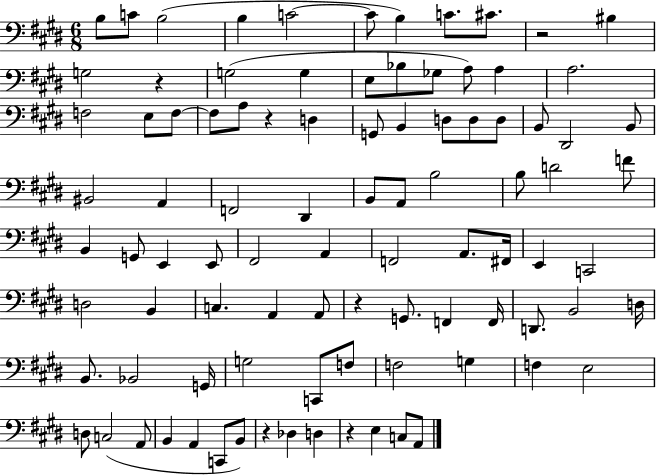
{
  \clef bass
  \numericTimeSignature
  \time 6/8
  \key e \major
  b8 c'8 b2( | b4 c'2~ | c'8 b4) c'8. cis'8. | r2 bis4 | \break g2 r4 | g2( g4 | e8 bes8 ges8 a8) a4 | a2. | \break f2 e8 f8~ | f8 a8 r4 d4 | g,8 b,4 d8 d8 d8 | b,8 dis,2 b,8 | \break bis,2 a,4 | f,2 dis,4 | b,8 a,8 b2 | b8 d'2 f'8 | \break b,4 g,8 e,4 e,8 | fis,2 a,4 | f,2 a,8. fis,16 | e,4 c,2 | \break d2 b,4 | c4. a,4 a,8 | r4 g,8. f,4 f,16 | d,8. b,2 d16 | \break b,8. bes,2 g,16 | g2 c,8 f8 | f2 g4 | f4 e2 | \break d8 c2( a,8 | b,4 a,4 c,8 b,8) | r4 des4 d4 | r4 e4 c8 a,8 | \break \bar "|."
}